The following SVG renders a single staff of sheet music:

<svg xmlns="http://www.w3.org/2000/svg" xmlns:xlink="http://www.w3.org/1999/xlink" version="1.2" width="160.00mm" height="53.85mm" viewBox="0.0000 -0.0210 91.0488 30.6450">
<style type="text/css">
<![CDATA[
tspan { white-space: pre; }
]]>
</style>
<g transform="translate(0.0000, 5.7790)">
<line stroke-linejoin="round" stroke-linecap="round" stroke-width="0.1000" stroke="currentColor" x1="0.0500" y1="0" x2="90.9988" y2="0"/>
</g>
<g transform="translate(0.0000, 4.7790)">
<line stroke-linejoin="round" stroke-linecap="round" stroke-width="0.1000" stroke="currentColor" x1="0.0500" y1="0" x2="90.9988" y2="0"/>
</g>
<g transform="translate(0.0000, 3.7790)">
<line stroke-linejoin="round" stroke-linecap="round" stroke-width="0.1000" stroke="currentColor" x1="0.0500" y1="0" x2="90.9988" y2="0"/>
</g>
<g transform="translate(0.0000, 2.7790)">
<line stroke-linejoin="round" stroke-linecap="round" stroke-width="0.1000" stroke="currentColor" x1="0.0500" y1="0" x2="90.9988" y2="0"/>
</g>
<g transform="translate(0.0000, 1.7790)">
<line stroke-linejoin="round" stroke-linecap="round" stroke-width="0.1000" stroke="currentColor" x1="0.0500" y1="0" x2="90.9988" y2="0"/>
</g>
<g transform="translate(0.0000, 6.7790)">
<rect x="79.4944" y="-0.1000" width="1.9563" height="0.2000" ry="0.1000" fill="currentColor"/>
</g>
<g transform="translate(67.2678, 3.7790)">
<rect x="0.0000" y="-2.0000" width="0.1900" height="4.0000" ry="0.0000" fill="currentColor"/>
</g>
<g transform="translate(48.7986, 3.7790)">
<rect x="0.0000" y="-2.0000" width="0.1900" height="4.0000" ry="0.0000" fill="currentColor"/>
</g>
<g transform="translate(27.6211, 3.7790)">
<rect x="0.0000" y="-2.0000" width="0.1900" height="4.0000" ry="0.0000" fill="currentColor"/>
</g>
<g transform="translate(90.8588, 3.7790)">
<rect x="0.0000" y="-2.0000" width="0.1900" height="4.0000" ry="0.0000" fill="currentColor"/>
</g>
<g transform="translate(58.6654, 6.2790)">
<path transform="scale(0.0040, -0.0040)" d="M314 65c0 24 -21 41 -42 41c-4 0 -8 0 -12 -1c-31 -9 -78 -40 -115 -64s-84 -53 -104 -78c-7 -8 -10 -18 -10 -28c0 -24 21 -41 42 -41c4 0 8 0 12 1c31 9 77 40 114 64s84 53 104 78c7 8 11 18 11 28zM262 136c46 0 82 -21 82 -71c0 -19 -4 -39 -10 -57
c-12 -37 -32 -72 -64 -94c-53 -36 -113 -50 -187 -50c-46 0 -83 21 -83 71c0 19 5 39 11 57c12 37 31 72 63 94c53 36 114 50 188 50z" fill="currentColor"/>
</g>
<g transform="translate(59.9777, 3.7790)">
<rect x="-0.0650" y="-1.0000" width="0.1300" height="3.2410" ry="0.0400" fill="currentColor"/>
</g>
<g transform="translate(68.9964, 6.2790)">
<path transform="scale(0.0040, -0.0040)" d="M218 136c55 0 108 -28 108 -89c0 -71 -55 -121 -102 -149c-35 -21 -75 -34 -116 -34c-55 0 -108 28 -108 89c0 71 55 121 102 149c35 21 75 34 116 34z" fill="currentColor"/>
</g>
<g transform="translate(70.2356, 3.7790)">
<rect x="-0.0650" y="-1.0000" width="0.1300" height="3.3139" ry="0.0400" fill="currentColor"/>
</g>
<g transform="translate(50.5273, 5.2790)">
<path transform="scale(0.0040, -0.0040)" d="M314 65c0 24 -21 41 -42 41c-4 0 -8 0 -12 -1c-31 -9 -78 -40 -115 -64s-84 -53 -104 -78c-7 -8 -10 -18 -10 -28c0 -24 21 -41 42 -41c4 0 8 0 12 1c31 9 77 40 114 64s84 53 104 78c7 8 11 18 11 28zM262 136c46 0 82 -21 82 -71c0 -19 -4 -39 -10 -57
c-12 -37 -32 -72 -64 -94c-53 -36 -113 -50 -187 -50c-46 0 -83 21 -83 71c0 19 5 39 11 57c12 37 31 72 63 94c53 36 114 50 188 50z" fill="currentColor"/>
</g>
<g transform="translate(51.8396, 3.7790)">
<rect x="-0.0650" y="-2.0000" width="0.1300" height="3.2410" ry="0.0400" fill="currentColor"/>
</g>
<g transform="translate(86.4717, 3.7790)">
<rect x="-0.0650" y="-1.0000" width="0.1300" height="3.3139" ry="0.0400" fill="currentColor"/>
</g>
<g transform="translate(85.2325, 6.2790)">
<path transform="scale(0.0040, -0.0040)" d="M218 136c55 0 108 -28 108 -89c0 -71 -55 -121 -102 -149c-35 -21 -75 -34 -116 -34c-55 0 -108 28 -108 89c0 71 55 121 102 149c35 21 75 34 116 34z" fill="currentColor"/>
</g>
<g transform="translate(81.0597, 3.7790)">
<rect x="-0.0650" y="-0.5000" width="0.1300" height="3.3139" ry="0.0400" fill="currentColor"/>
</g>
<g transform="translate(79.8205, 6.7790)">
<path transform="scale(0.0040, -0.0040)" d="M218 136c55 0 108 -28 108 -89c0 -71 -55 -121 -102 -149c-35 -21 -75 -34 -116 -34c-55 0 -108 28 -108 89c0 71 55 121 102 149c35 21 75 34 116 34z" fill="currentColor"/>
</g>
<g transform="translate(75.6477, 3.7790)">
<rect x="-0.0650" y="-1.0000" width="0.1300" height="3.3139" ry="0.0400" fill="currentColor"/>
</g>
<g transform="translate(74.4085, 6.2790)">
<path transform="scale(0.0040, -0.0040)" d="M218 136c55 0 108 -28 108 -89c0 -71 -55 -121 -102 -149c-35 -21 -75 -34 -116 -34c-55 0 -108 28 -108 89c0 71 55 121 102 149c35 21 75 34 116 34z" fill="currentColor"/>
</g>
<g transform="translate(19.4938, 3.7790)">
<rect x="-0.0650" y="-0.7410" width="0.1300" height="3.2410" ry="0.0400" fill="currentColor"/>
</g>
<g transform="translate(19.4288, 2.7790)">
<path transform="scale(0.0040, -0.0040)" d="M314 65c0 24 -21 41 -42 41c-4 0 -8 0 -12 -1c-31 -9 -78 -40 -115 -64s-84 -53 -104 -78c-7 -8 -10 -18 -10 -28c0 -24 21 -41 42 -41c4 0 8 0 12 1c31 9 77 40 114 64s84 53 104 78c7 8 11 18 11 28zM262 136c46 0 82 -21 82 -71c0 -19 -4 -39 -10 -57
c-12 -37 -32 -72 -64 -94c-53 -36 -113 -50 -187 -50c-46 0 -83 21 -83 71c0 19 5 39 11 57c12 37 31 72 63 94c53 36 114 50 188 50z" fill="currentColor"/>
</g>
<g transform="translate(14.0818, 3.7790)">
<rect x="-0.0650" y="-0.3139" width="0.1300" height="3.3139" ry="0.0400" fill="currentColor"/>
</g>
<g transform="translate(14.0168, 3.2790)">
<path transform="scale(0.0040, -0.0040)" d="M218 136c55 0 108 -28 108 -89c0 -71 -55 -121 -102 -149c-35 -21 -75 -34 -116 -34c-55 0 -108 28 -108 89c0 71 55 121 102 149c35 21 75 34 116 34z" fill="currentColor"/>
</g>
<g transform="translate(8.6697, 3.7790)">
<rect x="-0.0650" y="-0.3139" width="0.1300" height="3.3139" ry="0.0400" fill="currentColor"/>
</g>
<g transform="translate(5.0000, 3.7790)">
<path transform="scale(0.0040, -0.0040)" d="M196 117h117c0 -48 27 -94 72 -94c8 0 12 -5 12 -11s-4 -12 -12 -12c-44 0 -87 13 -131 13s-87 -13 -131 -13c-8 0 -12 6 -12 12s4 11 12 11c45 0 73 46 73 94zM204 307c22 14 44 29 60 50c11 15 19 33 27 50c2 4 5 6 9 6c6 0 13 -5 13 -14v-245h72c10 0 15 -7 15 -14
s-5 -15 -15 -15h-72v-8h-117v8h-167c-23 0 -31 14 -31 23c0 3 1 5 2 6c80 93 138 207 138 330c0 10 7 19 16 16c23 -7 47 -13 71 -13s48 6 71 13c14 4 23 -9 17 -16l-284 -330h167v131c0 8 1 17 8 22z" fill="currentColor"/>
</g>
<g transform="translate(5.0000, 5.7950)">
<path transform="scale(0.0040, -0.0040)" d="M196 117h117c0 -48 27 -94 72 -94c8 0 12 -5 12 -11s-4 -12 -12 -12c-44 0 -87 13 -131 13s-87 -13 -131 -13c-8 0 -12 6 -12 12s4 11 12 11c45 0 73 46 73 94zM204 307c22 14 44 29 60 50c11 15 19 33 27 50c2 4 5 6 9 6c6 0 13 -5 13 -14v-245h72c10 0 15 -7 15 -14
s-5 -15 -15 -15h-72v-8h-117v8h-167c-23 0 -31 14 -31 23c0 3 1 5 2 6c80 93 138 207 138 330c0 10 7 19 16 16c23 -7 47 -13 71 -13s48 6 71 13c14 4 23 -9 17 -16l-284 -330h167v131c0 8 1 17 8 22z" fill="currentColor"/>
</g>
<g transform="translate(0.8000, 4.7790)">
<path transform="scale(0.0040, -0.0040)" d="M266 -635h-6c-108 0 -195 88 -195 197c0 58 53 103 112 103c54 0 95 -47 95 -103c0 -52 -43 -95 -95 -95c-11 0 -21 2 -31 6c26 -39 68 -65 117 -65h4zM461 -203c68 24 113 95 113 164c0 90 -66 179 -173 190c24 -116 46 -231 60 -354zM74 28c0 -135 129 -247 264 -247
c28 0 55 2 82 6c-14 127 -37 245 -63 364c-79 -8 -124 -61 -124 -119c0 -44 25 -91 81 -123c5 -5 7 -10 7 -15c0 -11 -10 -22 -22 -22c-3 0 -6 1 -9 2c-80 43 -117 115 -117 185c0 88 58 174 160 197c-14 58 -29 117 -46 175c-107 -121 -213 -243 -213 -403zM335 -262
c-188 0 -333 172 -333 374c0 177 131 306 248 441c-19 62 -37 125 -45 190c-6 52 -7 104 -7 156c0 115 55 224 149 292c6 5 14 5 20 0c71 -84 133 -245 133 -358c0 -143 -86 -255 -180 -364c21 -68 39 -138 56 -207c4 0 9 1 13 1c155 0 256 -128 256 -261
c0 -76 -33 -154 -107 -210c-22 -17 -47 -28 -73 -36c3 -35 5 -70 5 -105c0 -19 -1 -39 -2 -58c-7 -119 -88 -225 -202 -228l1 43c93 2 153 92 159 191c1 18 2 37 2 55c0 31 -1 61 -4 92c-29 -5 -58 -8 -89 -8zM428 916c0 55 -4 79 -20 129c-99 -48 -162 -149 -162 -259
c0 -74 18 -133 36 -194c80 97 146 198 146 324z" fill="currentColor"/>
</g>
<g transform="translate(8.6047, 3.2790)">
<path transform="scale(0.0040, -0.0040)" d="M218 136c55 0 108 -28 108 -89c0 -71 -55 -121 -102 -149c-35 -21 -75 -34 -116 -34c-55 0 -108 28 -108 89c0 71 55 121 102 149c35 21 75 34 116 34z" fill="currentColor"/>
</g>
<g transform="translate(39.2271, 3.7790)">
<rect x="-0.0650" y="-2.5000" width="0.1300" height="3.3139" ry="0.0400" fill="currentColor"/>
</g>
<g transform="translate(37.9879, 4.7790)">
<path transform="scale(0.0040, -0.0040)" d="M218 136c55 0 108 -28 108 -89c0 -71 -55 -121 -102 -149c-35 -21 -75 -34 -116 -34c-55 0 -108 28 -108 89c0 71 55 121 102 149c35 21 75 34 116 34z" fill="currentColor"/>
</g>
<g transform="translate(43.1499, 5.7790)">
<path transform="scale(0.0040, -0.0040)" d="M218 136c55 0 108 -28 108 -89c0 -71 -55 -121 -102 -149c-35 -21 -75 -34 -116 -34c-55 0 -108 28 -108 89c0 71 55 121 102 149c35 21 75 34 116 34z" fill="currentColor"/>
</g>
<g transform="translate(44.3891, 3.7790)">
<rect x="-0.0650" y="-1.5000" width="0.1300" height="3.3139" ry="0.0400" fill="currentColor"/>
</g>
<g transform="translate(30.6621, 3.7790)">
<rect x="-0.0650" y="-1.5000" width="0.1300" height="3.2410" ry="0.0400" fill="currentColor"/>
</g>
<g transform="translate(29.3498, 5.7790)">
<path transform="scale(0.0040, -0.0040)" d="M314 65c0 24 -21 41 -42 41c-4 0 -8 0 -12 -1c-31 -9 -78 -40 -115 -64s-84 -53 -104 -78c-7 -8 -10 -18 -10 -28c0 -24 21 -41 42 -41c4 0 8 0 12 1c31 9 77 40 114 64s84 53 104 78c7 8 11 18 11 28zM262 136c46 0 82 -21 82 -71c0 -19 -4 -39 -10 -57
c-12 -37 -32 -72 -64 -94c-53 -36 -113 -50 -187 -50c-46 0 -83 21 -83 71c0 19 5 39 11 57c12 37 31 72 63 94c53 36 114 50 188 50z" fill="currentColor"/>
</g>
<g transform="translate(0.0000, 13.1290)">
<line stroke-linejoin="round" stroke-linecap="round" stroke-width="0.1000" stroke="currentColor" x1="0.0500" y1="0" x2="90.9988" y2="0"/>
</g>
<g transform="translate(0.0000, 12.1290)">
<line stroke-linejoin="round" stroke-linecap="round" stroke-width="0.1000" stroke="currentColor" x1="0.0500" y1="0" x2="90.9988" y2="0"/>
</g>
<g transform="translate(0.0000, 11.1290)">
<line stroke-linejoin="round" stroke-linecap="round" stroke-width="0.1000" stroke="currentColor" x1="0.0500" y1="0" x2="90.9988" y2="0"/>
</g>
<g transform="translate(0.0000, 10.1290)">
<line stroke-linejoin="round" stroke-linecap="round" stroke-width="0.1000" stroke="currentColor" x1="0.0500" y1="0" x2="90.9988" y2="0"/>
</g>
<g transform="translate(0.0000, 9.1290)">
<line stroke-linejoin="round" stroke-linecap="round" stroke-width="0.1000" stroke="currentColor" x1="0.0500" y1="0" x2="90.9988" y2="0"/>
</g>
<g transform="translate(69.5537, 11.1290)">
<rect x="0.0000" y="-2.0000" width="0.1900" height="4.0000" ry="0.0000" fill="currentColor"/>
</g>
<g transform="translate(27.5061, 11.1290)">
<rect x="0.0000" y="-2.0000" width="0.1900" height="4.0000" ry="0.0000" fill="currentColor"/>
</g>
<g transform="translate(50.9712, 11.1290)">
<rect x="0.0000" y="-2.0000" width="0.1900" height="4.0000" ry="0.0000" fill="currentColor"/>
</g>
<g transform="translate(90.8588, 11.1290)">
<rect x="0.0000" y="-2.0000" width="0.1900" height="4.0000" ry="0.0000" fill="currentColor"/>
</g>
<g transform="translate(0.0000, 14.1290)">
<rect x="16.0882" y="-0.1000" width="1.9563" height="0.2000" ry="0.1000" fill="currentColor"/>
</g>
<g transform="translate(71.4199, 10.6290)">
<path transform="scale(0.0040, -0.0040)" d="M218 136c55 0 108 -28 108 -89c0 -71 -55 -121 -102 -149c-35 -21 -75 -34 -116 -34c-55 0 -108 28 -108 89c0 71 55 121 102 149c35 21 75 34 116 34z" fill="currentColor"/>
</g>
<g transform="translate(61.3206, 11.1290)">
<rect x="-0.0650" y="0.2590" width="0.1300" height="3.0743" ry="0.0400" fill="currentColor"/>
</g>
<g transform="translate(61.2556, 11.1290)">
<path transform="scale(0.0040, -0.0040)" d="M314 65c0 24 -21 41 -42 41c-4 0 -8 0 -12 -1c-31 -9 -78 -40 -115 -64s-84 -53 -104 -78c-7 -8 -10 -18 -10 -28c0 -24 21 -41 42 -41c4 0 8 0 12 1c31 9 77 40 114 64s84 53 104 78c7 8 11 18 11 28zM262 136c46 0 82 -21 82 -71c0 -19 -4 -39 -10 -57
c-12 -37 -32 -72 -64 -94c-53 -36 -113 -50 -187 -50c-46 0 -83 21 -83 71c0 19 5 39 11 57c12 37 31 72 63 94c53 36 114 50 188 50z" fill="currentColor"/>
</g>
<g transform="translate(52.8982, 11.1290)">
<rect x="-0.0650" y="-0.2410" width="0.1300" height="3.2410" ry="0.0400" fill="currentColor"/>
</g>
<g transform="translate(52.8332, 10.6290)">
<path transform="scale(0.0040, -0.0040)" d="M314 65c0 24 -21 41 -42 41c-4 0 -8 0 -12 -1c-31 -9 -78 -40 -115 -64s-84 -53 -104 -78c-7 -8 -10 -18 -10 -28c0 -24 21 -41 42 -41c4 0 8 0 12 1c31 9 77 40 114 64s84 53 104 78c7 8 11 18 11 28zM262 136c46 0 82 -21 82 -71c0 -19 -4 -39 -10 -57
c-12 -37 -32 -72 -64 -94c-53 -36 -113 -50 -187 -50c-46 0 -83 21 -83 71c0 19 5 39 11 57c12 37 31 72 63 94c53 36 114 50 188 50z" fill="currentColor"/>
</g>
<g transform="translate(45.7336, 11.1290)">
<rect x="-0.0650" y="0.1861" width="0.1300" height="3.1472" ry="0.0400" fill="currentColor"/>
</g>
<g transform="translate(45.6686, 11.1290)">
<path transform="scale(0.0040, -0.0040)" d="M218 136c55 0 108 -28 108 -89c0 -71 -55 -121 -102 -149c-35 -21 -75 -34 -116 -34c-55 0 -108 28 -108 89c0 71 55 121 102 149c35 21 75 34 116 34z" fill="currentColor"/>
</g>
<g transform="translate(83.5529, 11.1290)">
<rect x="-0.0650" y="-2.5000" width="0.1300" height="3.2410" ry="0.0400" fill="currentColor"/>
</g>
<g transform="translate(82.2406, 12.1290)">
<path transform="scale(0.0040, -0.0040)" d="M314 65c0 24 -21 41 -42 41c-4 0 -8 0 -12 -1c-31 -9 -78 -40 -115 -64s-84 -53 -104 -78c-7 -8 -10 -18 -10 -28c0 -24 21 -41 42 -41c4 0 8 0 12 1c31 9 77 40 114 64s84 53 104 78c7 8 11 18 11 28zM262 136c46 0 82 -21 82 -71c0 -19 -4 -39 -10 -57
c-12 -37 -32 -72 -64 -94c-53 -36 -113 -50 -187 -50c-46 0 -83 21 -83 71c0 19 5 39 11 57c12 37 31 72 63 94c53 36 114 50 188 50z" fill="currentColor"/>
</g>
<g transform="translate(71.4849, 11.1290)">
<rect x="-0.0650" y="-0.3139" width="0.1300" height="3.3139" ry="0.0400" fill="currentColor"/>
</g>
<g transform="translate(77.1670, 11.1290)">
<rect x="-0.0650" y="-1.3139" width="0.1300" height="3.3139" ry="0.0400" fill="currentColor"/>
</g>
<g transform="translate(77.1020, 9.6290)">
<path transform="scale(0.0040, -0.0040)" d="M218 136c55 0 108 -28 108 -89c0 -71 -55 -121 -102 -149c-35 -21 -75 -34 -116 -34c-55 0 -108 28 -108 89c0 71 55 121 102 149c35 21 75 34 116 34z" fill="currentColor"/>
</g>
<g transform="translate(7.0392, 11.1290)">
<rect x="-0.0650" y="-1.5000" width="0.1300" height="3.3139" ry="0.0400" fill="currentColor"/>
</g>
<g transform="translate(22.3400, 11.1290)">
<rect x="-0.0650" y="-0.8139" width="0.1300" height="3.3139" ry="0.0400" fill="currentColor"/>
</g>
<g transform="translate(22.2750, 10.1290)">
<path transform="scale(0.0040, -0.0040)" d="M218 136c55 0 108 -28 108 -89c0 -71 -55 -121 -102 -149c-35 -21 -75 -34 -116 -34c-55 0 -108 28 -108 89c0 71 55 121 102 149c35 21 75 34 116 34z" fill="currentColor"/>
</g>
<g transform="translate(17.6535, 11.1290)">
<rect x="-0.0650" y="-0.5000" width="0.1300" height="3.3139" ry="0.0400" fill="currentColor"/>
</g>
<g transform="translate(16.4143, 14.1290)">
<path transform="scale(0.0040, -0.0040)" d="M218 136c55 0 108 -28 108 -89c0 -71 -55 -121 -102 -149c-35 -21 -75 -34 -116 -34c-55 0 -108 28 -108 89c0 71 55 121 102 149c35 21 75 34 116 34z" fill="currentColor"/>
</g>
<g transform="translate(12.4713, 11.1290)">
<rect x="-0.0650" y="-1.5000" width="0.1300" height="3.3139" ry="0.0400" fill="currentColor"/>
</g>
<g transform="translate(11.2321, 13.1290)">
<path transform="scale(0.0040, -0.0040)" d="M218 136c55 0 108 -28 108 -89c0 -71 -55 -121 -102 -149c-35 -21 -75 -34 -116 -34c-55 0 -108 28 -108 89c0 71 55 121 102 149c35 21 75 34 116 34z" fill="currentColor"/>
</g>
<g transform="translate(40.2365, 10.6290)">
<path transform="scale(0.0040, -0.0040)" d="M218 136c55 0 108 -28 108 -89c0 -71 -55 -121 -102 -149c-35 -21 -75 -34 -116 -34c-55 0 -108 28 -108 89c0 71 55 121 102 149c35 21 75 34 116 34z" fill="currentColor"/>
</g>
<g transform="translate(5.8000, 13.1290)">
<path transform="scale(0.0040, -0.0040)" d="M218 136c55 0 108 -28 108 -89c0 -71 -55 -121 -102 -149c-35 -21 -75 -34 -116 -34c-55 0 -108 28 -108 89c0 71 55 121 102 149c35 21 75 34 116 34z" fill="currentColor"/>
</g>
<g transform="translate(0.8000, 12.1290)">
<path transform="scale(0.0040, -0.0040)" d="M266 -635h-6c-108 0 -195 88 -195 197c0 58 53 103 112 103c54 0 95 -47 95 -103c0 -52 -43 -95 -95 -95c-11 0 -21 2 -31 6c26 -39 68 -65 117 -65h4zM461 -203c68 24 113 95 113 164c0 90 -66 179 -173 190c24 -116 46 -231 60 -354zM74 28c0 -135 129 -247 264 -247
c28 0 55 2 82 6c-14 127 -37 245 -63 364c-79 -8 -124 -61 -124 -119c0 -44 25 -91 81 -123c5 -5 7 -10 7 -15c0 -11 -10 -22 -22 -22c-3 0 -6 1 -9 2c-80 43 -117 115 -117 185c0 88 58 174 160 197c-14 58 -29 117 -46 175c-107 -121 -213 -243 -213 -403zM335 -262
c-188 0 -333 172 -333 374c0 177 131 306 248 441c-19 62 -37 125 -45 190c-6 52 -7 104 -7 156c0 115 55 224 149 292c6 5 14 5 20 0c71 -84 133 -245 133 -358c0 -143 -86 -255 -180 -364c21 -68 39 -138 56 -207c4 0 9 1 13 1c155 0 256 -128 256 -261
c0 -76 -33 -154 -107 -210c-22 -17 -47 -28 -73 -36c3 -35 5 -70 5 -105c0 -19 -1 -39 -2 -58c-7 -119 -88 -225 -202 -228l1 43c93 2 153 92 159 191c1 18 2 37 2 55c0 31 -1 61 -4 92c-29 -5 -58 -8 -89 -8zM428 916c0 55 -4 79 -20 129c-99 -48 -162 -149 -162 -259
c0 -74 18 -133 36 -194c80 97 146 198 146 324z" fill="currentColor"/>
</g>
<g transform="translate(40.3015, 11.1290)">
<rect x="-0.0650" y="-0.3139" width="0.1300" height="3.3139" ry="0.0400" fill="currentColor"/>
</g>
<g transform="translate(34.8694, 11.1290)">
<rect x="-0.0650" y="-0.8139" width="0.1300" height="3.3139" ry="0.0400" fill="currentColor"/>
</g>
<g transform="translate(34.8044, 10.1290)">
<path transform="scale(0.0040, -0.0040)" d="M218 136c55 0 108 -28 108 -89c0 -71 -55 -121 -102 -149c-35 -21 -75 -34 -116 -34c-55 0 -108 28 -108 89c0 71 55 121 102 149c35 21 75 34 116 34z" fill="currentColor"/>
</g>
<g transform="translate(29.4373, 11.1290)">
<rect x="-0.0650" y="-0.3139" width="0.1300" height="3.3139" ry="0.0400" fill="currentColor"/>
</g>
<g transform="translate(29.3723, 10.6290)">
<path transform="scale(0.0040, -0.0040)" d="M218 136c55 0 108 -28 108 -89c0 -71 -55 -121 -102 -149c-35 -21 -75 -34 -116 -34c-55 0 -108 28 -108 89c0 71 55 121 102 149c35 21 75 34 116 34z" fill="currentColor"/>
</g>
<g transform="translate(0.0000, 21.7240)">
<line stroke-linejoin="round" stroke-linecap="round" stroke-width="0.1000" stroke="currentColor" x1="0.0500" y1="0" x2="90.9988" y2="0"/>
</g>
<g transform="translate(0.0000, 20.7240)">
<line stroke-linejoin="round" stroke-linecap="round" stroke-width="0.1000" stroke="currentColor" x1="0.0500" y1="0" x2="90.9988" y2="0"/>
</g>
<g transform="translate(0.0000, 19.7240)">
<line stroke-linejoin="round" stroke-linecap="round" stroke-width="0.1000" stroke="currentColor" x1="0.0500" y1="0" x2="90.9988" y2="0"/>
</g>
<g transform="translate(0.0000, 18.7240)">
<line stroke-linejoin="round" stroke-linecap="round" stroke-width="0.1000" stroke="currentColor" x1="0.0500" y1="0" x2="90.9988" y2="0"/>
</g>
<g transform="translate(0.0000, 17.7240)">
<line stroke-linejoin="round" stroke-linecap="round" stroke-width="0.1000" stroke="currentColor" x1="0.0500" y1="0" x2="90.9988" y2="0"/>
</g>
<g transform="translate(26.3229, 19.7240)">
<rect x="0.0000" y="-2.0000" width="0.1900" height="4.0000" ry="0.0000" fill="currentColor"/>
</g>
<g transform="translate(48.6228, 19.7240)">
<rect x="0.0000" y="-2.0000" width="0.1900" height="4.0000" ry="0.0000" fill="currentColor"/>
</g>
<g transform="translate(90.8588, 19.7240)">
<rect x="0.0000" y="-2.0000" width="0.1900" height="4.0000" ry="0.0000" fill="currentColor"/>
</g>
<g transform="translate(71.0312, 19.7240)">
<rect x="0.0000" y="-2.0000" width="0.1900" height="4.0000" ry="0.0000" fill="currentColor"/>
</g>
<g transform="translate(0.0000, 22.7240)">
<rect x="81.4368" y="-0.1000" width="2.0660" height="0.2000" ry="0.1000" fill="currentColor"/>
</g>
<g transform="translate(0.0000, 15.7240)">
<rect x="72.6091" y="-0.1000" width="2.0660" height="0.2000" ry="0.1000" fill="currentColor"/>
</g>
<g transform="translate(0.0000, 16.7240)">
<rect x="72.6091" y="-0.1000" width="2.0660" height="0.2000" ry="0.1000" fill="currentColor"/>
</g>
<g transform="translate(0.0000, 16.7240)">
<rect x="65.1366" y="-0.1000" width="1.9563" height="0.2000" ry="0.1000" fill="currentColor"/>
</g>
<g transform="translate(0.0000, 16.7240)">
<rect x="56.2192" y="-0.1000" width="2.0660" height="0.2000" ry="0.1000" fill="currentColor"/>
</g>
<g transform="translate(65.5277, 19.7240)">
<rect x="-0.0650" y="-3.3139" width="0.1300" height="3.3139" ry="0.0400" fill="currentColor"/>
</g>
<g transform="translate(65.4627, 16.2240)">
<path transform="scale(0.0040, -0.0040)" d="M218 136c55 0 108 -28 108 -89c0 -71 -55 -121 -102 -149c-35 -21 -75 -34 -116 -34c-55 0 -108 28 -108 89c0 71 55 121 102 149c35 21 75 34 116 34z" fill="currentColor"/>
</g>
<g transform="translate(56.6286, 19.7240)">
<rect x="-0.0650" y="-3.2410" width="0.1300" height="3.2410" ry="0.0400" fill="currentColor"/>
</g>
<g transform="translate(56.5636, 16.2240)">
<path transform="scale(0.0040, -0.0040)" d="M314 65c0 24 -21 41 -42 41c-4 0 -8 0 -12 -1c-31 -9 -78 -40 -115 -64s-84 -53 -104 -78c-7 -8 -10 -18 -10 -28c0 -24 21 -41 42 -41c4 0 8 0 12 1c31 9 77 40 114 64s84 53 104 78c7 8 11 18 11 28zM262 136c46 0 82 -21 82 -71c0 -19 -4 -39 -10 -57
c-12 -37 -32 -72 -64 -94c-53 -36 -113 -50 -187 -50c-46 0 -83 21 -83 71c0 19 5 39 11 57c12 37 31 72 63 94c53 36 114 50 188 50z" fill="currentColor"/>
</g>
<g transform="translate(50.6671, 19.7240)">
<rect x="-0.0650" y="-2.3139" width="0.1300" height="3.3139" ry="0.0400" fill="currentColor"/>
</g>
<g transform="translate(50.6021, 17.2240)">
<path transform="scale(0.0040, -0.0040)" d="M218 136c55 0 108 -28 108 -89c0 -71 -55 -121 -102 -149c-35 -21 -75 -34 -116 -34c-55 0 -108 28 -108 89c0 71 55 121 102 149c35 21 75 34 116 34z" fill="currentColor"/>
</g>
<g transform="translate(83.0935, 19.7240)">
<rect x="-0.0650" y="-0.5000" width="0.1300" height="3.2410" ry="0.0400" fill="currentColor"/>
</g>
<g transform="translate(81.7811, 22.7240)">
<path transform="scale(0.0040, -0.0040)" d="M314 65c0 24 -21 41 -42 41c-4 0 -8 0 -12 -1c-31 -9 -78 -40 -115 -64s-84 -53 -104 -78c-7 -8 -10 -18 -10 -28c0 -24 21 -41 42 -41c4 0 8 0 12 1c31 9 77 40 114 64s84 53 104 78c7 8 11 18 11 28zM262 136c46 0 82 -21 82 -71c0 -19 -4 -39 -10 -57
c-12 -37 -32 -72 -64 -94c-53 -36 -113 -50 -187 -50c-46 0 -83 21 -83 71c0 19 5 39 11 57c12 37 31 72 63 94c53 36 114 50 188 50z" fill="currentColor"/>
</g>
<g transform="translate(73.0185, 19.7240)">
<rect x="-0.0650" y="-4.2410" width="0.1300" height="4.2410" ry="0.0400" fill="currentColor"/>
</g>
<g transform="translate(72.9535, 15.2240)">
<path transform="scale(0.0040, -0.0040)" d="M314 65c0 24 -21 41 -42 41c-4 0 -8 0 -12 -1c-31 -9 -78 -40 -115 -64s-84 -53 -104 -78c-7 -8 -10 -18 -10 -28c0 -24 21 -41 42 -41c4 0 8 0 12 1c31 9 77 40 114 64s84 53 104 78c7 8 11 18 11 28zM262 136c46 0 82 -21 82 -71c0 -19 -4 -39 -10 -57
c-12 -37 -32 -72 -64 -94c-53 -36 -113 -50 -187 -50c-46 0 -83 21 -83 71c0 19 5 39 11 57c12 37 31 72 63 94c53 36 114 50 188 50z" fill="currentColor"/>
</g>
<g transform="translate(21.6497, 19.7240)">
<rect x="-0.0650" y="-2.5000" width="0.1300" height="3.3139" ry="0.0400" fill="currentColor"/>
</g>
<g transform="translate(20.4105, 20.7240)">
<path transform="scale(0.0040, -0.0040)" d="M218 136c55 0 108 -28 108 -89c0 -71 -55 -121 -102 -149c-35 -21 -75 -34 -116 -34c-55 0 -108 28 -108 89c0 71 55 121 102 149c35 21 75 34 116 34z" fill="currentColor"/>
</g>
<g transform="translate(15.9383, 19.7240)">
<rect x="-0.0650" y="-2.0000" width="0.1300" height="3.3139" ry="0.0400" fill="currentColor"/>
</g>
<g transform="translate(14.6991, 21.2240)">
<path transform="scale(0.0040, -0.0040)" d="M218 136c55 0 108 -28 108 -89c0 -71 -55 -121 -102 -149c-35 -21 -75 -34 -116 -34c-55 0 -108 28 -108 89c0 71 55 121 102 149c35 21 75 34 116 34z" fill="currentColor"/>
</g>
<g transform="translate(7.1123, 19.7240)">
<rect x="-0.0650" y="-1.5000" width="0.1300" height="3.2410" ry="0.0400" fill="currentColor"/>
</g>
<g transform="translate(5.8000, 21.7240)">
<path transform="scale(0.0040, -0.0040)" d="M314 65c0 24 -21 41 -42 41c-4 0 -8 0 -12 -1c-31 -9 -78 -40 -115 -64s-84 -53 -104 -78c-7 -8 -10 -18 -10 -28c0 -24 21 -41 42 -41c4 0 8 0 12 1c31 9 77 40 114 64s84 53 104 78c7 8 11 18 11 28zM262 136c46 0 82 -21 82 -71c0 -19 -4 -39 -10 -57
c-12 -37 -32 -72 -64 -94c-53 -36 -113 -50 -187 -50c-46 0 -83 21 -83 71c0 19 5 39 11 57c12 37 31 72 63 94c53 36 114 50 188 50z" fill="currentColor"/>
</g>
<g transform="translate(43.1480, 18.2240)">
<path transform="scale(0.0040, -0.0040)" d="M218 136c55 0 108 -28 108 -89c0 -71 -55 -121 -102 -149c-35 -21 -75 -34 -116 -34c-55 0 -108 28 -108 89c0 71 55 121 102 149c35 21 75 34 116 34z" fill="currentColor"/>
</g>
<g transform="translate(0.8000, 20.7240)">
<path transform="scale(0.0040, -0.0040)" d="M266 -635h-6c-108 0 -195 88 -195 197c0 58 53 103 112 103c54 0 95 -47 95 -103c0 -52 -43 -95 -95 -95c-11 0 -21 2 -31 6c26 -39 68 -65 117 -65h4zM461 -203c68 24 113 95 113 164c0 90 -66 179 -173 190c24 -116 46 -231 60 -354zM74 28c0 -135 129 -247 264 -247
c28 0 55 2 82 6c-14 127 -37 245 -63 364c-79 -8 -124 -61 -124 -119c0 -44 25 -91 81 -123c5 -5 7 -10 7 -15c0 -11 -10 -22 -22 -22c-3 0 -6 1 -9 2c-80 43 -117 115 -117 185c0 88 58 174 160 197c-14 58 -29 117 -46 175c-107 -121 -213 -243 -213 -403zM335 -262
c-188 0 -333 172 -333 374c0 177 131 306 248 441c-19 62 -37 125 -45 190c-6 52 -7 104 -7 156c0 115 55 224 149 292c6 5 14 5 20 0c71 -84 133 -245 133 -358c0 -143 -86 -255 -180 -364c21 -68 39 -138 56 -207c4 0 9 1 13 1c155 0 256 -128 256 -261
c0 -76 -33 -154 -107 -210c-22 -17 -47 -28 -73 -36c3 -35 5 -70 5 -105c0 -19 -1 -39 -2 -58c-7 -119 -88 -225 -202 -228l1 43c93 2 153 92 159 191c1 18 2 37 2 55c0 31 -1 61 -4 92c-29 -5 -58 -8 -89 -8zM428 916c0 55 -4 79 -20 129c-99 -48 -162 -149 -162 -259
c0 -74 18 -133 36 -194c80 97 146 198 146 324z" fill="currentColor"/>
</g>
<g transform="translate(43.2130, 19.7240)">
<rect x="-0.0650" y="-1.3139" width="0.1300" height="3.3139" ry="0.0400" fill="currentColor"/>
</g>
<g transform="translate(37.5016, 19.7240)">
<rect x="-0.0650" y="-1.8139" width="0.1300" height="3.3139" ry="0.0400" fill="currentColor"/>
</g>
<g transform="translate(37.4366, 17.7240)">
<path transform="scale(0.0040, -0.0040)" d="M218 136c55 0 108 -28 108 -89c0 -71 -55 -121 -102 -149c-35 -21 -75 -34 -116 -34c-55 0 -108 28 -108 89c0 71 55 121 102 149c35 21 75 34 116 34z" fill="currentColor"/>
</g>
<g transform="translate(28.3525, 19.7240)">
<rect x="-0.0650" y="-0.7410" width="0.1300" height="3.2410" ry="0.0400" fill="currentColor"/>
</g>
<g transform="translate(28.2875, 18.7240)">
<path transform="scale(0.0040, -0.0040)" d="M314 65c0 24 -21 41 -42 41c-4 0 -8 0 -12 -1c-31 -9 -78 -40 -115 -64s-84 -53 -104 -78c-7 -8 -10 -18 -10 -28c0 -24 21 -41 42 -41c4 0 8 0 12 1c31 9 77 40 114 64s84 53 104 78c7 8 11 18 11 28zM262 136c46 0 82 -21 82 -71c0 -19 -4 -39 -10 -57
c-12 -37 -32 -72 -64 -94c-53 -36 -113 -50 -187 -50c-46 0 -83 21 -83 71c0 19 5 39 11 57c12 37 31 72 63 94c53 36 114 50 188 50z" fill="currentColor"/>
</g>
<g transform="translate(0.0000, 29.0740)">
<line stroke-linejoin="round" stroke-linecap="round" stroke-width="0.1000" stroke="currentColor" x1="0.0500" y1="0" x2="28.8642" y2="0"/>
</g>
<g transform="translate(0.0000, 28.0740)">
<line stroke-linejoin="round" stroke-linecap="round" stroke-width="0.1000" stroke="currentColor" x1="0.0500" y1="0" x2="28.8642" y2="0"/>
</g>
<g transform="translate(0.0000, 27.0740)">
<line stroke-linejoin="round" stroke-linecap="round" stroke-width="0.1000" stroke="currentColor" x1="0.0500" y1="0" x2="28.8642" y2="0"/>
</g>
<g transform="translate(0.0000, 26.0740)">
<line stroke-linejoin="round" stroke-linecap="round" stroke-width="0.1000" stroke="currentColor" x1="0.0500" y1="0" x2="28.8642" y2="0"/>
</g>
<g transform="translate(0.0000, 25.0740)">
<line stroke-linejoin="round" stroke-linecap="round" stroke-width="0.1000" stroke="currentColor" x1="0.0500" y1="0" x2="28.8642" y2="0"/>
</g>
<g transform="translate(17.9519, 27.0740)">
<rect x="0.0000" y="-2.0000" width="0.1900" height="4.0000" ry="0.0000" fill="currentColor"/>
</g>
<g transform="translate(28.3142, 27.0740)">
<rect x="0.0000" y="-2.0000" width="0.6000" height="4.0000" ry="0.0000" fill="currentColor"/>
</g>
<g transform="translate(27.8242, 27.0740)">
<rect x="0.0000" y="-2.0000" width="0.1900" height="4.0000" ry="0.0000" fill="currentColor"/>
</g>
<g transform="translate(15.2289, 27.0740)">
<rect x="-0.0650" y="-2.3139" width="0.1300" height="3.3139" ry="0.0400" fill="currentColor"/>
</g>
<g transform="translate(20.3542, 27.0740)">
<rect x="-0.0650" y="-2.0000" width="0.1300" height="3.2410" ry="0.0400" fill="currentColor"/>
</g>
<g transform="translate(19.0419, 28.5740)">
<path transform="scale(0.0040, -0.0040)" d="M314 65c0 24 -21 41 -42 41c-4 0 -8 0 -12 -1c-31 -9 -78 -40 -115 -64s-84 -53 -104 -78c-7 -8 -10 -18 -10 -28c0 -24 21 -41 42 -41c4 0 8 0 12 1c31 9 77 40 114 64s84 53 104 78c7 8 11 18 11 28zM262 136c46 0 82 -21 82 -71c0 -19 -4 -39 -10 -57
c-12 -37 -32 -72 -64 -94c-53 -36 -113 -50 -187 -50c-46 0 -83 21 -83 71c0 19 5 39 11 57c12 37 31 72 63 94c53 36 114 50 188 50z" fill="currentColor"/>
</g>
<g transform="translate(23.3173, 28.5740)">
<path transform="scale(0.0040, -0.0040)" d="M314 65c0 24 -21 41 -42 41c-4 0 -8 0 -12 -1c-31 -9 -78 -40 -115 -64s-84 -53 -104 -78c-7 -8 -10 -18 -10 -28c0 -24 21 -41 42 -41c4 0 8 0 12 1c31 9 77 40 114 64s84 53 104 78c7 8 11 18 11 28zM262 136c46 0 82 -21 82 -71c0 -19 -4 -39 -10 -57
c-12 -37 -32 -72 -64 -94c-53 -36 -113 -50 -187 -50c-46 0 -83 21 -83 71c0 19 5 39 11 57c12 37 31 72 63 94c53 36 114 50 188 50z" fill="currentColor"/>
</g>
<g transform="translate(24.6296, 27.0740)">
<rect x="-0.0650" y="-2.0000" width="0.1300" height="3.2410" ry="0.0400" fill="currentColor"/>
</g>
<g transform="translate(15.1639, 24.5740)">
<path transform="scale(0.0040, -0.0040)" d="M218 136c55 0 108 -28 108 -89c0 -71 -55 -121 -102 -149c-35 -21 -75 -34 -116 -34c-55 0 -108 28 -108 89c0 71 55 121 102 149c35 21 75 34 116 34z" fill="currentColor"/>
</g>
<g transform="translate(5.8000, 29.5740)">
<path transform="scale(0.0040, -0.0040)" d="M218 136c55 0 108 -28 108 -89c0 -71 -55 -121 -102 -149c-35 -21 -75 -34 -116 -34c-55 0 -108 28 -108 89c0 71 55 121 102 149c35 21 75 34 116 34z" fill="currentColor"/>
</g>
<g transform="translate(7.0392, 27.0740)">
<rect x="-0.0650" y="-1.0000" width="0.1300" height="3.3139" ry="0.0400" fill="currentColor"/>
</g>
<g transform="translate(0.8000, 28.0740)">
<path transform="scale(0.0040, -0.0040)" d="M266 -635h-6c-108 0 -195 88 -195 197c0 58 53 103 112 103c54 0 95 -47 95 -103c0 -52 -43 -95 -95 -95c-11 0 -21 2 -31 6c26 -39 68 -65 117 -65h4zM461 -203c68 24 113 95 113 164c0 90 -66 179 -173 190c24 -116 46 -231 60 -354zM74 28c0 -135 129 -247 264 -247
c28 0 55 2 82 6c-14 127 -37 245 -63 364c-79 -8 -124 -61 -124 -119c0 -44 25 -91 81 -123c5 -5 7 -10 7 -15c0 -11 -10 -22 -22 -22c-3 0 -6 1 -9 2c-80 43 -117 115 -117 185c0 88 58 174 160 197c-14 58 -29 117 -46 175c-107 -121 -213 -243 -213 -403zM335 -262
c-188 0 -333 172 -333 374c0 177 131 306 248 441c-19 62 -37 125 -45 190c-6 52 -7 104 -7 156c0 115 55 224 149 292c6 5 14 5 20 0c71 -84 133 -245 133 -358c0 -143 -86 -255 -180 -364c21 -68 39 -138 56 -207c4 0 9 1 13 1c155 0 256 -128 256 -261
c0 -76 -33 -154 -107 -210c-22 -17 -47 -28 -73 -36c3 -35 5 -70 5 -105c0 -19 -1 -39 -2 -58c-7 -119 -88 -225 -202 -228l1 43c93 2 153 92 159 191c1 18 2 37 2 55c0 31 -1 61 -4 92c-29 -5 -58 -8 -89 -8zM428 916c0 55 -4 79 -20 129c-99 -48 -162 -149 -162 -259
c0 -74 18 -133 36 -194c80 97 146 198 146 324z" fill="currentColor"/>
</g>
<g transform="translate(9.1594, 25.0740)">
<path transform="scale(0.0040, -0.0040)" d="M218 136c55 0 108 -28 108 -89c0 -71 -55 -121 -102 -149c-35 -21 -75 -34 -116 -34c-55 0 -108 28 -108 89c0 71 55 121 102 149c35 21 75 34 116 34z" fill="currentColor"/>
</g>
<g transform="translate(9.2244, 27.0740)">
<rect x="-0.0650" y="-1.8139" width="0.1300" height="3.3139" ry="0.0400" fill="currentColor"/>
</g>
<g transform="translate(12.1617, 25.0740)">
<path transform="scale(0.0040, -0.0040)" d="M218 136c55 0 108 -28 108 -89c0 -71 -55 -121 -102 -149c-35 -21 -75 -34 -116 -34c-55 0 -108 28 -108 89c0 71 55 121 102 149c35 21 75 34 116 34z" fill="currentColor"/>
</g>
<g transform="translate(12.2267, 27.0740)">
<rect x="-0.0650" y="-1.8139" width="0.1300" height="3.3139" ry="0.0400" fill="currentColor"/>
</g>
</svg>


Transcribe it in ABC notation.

X:1
T:
M:4/4
L:1/8
K:C
c2 c2 d4 | E4 G2 E2 | F4 D4 | D2 D2 C2 D2 |
E2 E2 C2 d2 | c2 d2 c2 B2 | c4 B4 | c2 e2 G4 |
E4 F2 G2 | d4 f2 e2 | g2 b4 b2 | d'4 C4 |
D2 f2 f2 g2 | F4 F4 |]